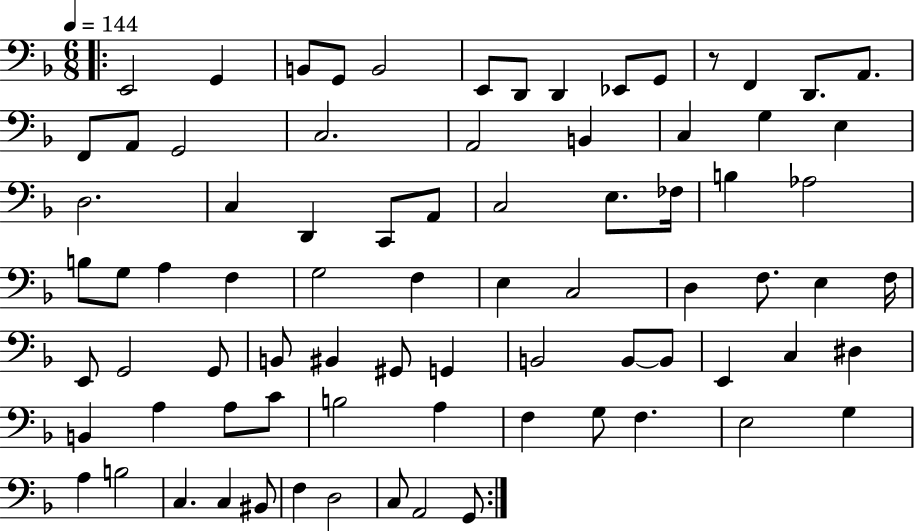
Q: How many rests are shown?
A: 1